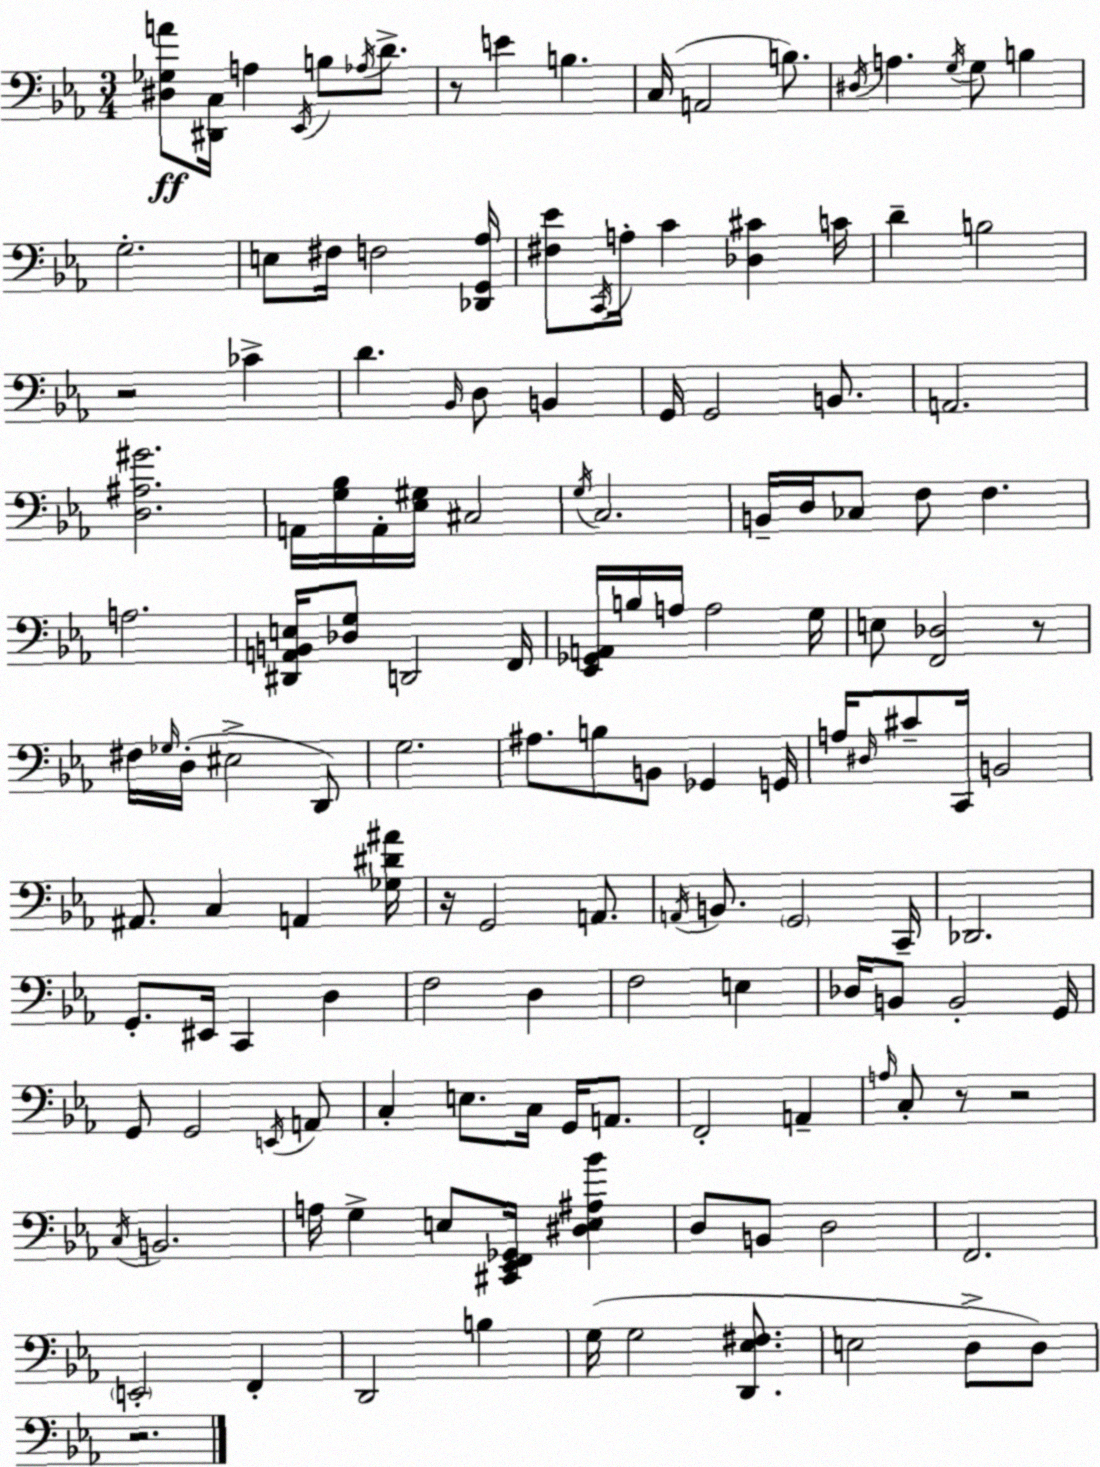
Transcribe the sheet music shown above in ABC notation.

X:1
T:
M:3/4
L:1/8
K:Cm clef=bass
!ff![^D,_G,=A] [^D,,C,]/2 =A,2 {/E,,/2} =B, {/_A,/2} !accent!=D3/2 | z =E2 =B,3 | (C,/2 =A,,4 =B,3/2) | {/^D,/2} =A,3 {/G,/2} G, =B,2 |
.G,6 | =E, ^F,/2 =F,4 [_D,,G,,A,]/2 | [^F,E] {/C,,/2} .=A,/2 C2 [_D,^C]2 =C/2 | !tenuto!D2 =B,4 |
z4 !accent!_C2 | D3 {B,,/2} D, =B,,2 | G,,/2 G,,4 =B,,3/2 | =A,,6 |
[D,^A,^G]6 | =A,,/2 [G,B,]/2 .=A,,/2 [E,^G,]/2 ^C,4 | {/G,/2} C,6 | !tenuto!=B,,/2 D,/2 _C, F, F,3 |
=A,6 | [^D,,=A,,=B,,=E,]/2 [_D,G,] =D,,4 F,,/2 | [E,,_G,,=A,,]/2 =B,/2 =A,/2 =A,4 =G,/2 | =E, [F,,_D,]4 z |
^F,/2 {_G,/2} (.D,/2 !accent!^E,4 D,,) | G,6 | ^A,3/2 =B, =B,, _G,,2 =G,,/2 | =A,/2 {^D,/2} !tenuto!^C =C,,/2 =B,,4 |
^A,,3/2 C,2 =A,,2 [_G,^D^A]/2 | z/2 G,,4 =A,,3/2 | {/=A,,/2} =B,,3/2 G,,4 !tenuto!C,,/2 | _D,,6 |
.G,,3/2 ^E,,/2 C,,2 D,2 | F,4 D,2 | F,4 =E,2 | _D,/2 =B,, .=B,,4 G,,/2 |
G,, G,,4 {/=E,,/2} =A,, | .C,2 =E,3/2 C,/2 G,,/2 =A,,3/2 | .F,,4 !tenuto!=A,,2 | {=A,/2} .C, z z4 |
{/C,/2} =B,,6 | =A,/2 !accent!G,2 =E, [^C,,_E,,F,,_G,,]/2 [^D,=E,^A,B]2 | D, =B,, D,4 | F,,6 |
.=E,,4 .F,,2 | D,,4 =B,2 | (G,/2 G,4 [D,,E,^F,]3/2 | =E,4 !accent!D, D,) |
z6 |]